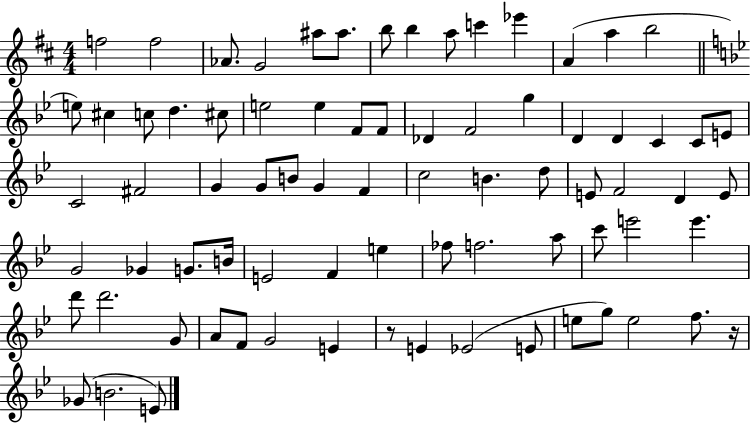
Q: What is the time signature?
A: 4/4